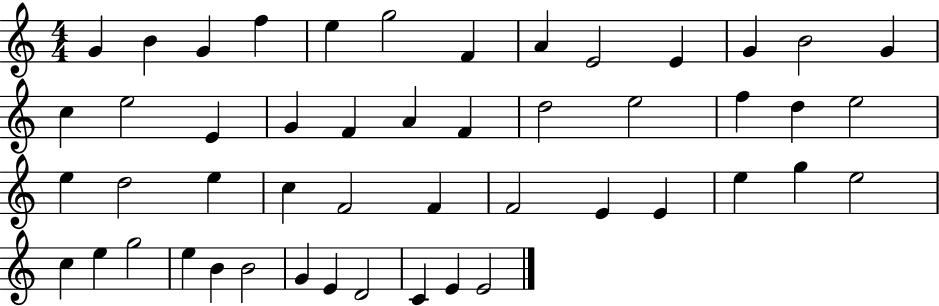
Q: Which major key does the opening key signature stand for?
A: C major